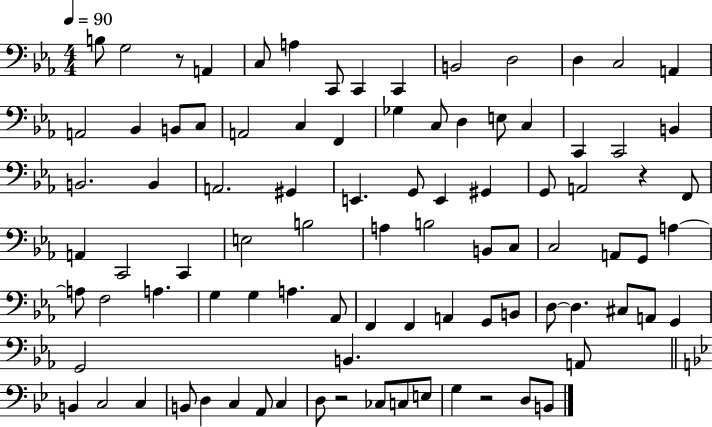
{
  \clef bass
  \numericTimeSignature
  \time 4/4
  \key ees \major
  \tempo 4 = 90
  b8 g2 r8 a,4 | c8 a4 c,8 c,4 c,4 | b,2 d2 | d4 c2 a,4 | \break a,2 bes,4 b,8 c8 | a,2 c4 f,4 | ges4 c8 d4 e8 c4 | c,4 c,2 b,4 | \break b,2. b,4 | a,2. gis,4 | e,4. g,8 e,4 gis,4 | g,8 a,2 r4 f,8 | \break a,4 c,2 c,4 | e2 b2 | a4 b2 b,8 c8 | c2 a,8 g,8 a4~ | \break a8 f2 a4. | g4 g4 a4. aes,8 | f,4 f,4 a,4 g,8 b,8 | d8~ d4. cis8 a,8 g,4 | \break g,2 b,4. a,8 | \bar "||" \break \key bes \major b,4 c2 c4 | b,8 d4 c4 a,8 c4 | d8 r2 ces8 c8 e8 | g4 r2 d8 b,8 | \break \bar "|."
}